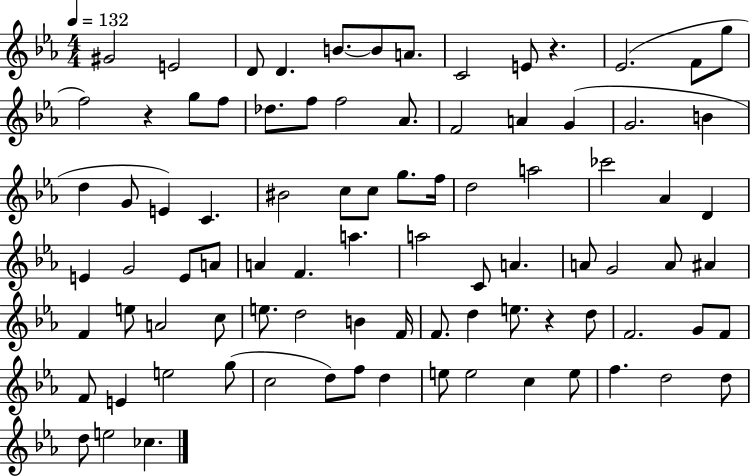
G#4/h E4/h D4/e D4/q. B4/e. B4/e A4/e. C4/h E4/e R/q. Eb4/h. F4/e G5/e F5/h R/q G5/e F5/e Db5/e. F5/e F5/h Ab4/e. F4/h A4/q G4/q G4/h. B4/q D5/q G4/e E4/q C4/q. B#4/h C5/e C5/e G5/e. F5/s D5/h A5/h Cb6/h Ab4/q D4/q E4/q G4/h E4/e A4/e A4/q F4/q. A5/q. A5/h C4/e A4/q. A4/e G4/h A4/e A#4/q F4/q E5/e A4/h C5/e E5/e. D5/h B4/q F4/s F4/e. D5/q E5/e. R/q D5/e F4/h. G4/e F4/e F4/e E4/q E5/h G5/e C5/h D5/e F5/e D5/q E5/e E5/h C5/q E5/e F5/q. D5/h D5/e D5/e E5/h Cb5/q.